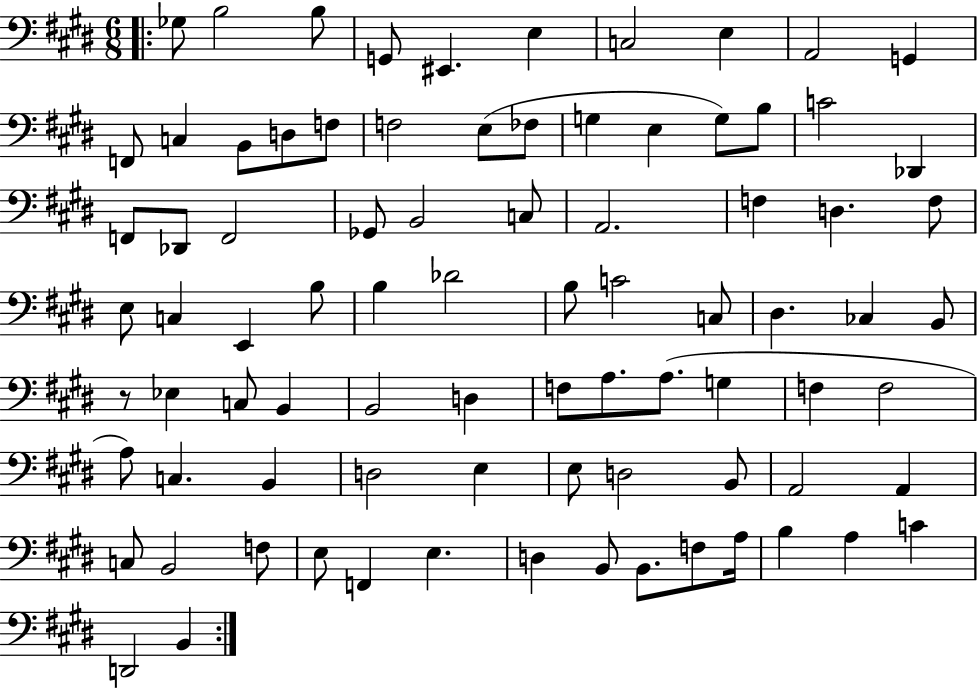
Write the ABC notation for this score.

X:1
T:
M:6/8
L:1/8
K:E clef=bass
|: _G, B,4 B, | =G,, ^E,,3 =E,2 | =C,4 E,2 | A,,4 =G,,2 |
=F,, =C,2 B,, =D, =F, | =F,4 (E, _F, | =G,2 E,2 =G,) B, | =C4 _D,,2 |
=F,, _D,, =F,,4 | _G,, B,,4 =C, | A,,6 | =F,2 =D,3 =F, |
E, =C,2 E,,2 B, | B,2 _D4 | B, =C4 =C, | D,3 _C,2 B,, |
z _E,2 =C, B,,2 | B,,4 =D,2 | =F, A,3/2 (A,3/2 =G,2 | =F,2 =F,4 |
A,) =C,3 B,,2 | =D,4 E,2 | E, =D,4 B,, | A,,4 A,,2 |
=C, B,,4 =F, | E, =F,,2 E,3 | =D,2 B,, B,,3/2 =F, A,/2 | B,2 A,2 =C2 |
=D,,4 B,,2 :|